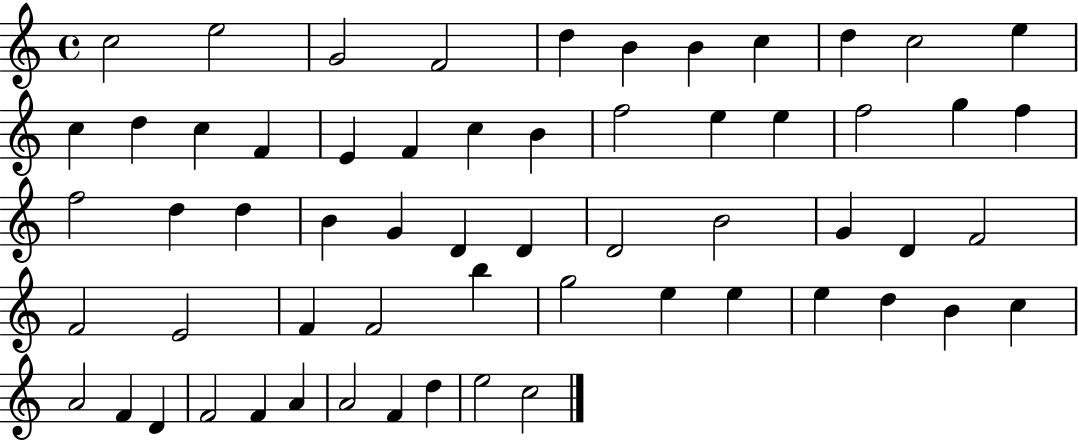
C5/h E5/h G4/h F4/h D5/q B4/q B4/q C5/q D5/q C5/h E5/q C5/q D5/q C5/q F4/q E4/q F4/q C5/q B4/q F5/h E5/q E5/q F5/h G5/q F5/q F5/h D5/q D5/q B4/q G4/q D4/q D4/q D4/h B4/h G4/q D4/q F4/h F4/h E4/h F4/q F4/h B5/q G5/h E5/q E5/q E5/q D5/q B4/q C5/q A4/h F4/q D4/q F4/h F4/q A4/q A4/h F4/q D5/q E5/h C5/h